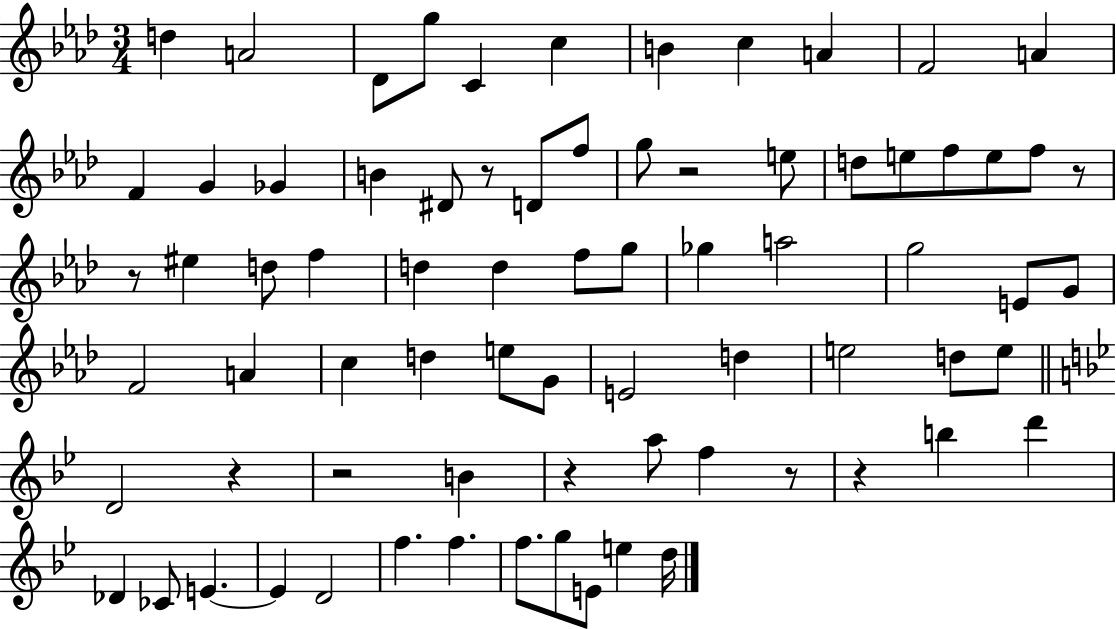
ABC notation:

X:1
T:
M:3/4
L:1/8
K:Ab
=d2 =A4 | D g C2 c2 | =B2 c2 =A2 | F4 =A2 |
F2 G2 _G2 | =B2 ^D z =D f | g z4 =e | =d =e f =e f z |
z ^e2 =d f2 | =d2 =d2 f g | _g2 =a4 | g4 =E G |
F4 =A2 | c2 =d2 =e G | =E4 =d2 | =e4 =d =e ||
K:Gm
D4 z2 | z4 =B2 | z2 a f2 z | z2 =b2 d'2 |
_D2 _C =E3- | =E2 D4 | f3 f3 | f3/2 g =E =e2 d/2 |]